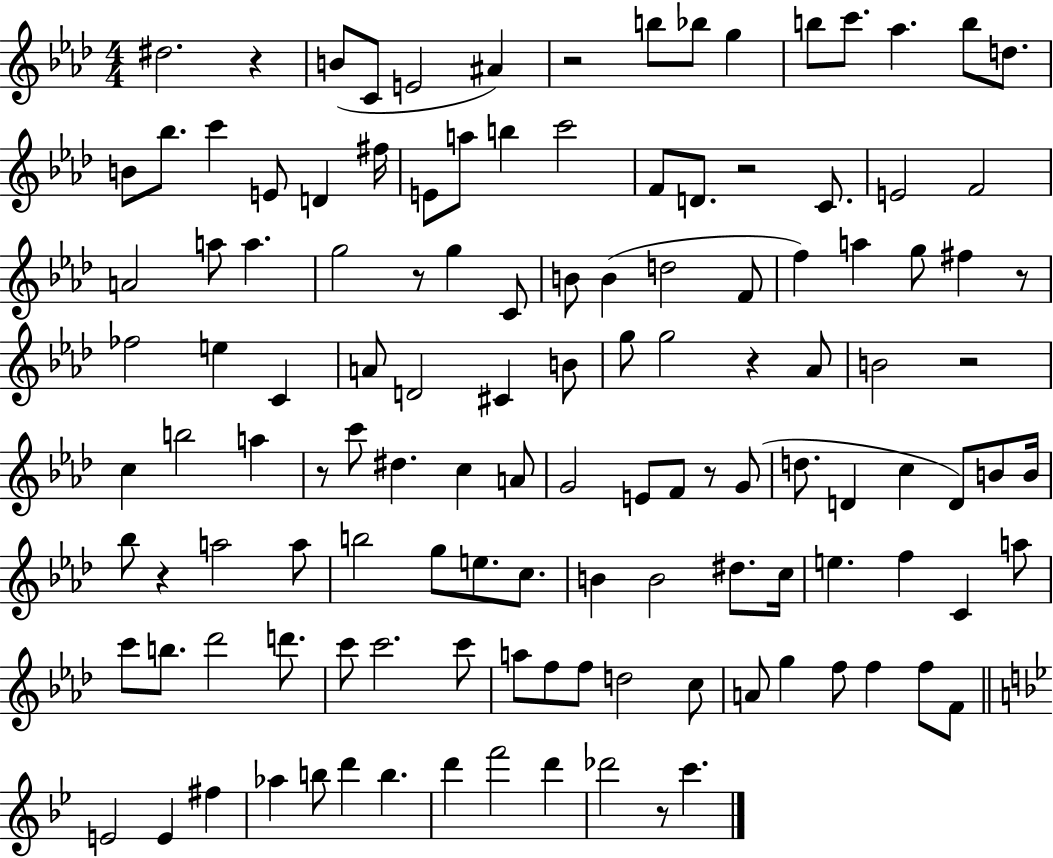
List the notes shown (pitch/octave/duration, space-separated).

D#5/h. R/q B4/e C4/e E4/h A#4/q R/h B5/e Bb5/e G5/q B5/e C6/e. Ab5/q. B5/e D5/e. B4/e Bb5/e. C6/q E4/e D4/q F#5/s E4/e A5/e B5/q C6/h F4/e D4/e. R/h C4/e. E4/h F4/h A4/h A5/e A5/q. G5/h R/e G5/q C4/e B4/e B4/q D5/h F4/e F5/q A5/q G5/e F#5/q R/e Fb5/h E5/q C4/q A4/e D4/h C#4/q B4/e G5/e G5/h R/q Ab4/e B4/h R/h C5/q B5/h A5/q R/e C6/e D#5/q. C5/q A4/e G4/h E4/e F4/e R/e G4/e D5/e. D4/q C5/q D4/e B4/e B4/s Bb5/e R/q A5/h A5/e B5/h G5/e E5/e. C5/e. B4/q B4/h D#5/e. C5/s E5/q. F5/q C4/q A5/e C6/e B5/e. Db6/h D6/e. C6/e C6/h. C6/e A5/e F5/e F5/e D5/h C5/e A4/e G5/q F5/e F5/q F5/e F4/e E4/h E4/q F#5/q Ab5/q B5/e D6/q B5/q. D6/q F6/h D6/q Db6/h R/e C6/q.